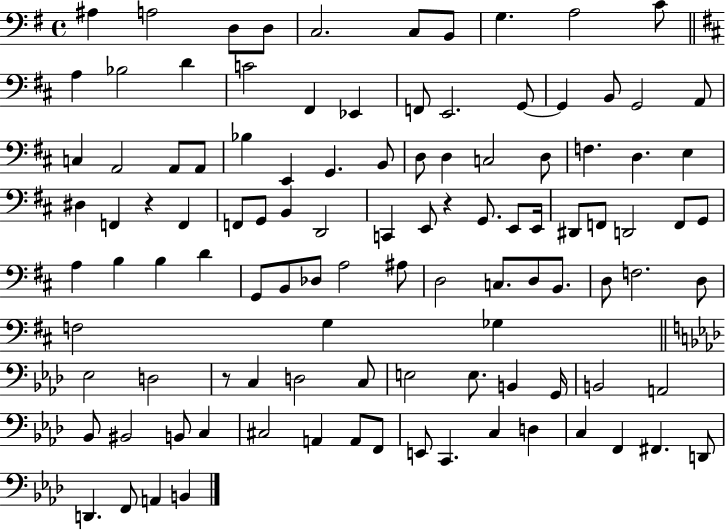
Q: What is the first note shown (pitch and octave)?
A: A#3